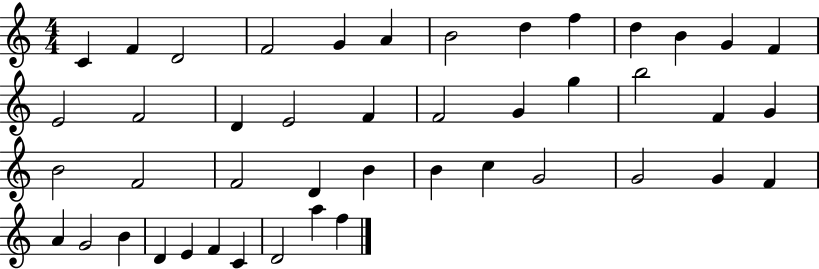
X:1
T:
M:4/4
L:1/8
K:C
C2 F2 D4 | F4 G2 A2 | B4 d2 f2 | d2 B2 G2 F2 |
E4 F4 | D2 E4 F2 | F4 G2 g2 | b4 F2 G2 |
B4 F4 | F4 D2 B2 | B2 c2 G4 | G4 G2 F2 |
A2 G4 B2 | D2 E2 F2 C2 | D4 a2 f2 |]